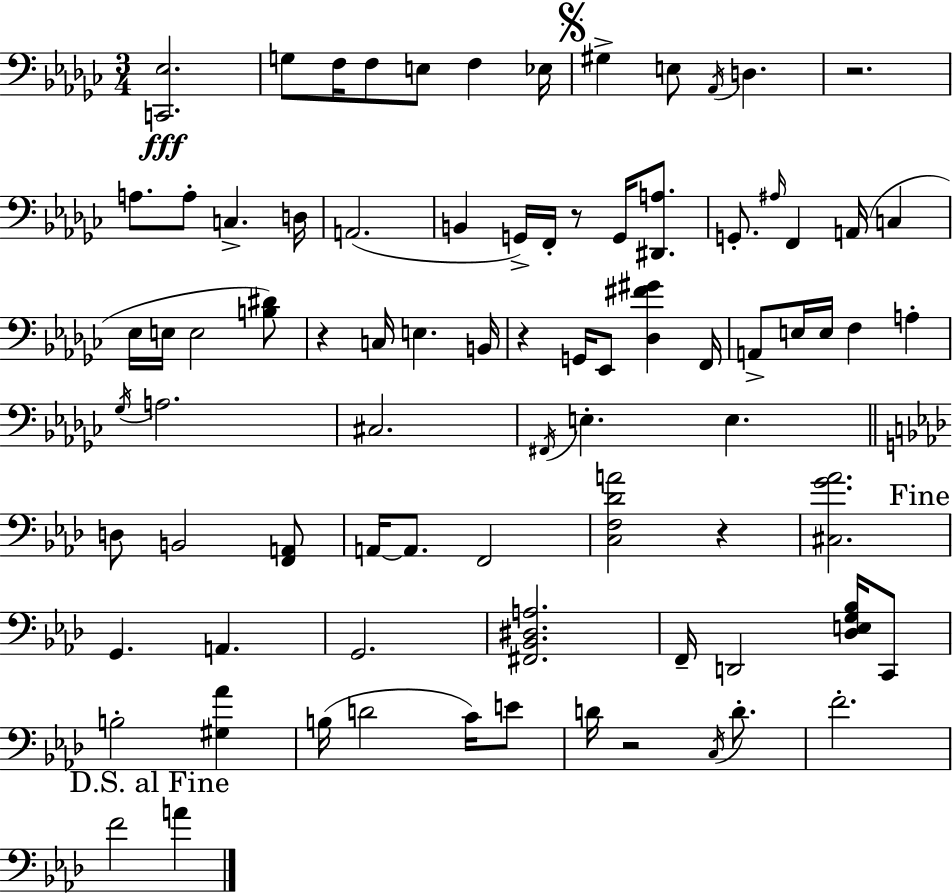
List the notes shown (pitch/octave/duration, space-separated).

[C2,Eb3]/h. G3/e F3/s F3/e E3/e F3/q Eb3/s G#3/q E3/e {Ab2/s} D3/q. R/h. A3/e. A3/e C3/q. D3/s A2/h. B2/q G2/s F2/s R/e G2/s [D#2,A3]/e. G2/e. {A#3/s} F2/q A2/s C3/q Eb3/s E3/s E3/h [B3,D#4]/e R/q C3/s E3/q. B2/s R/q G2/s Eb2/e [Db3,F#4,G#4]/q F2/s A2/e E3/s E3/s F3/q A3/q {Gb3/s} A3/h. C#3/h. {F#2/s} E3/q. E3/q. D3/e B2/h [F2,A2]/e A2/s A2/e. F2/h [C3,F3,Db4,A4]/h R/q [C#3,G4,Ab4]/h. G2/q. A2/q. G2/h. [F#2,Bb2,D#3,A3]/h. F2/s D2/h [Db3,E3,G3,Bb3]/s C2/e B3/h [G#3,Ab4]/q B3/s D4/h C4/s E4/e D4/s R/h {C3/s} D4/e. F4/h. F4/h A4/q